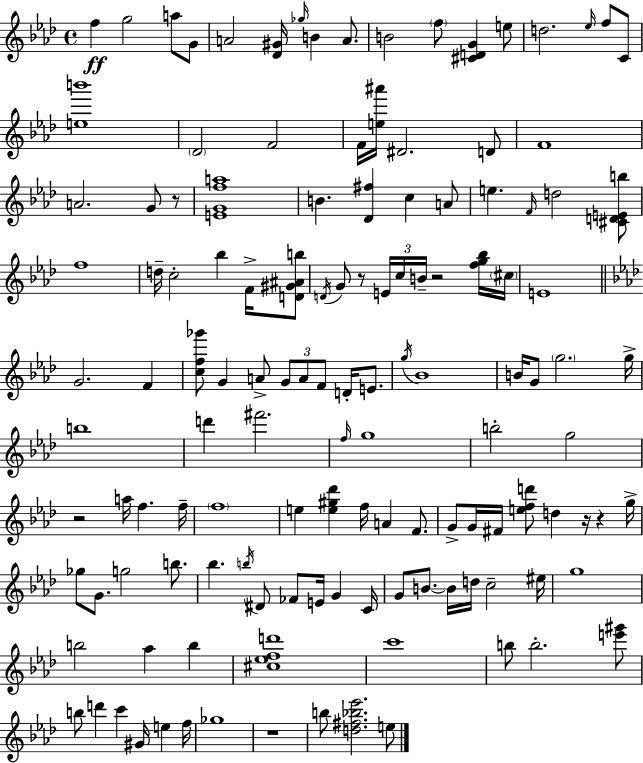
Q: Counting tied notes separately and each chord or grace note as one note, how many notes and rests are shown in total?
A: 131